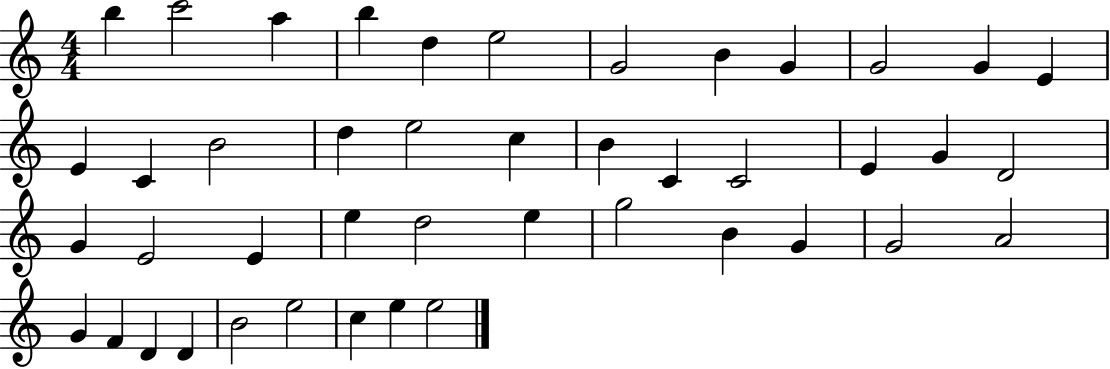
{
  \clef treble
  \numericTimeSignature
  \time 4/4
  \key c \major
  b''4 c'''2 a''4 | b''4 d''4 e''2 | g'2 b'4 g'4 | g'2 g'4 e'4 | \break e'4 c'4 b'2 | d''4 e''2 c''4 | b'4 c'4 c'2 | e'4 g'4 d'2 | \break g'4 e'2 e'4 | e''4 d''2 e''4 | g''2 b'4 g'4 | g'2 a'2 | \break g'4 f'4 d'4 d'4 | b'2 e''2 | c''4 e''4 e''2 | \bar "|."
}